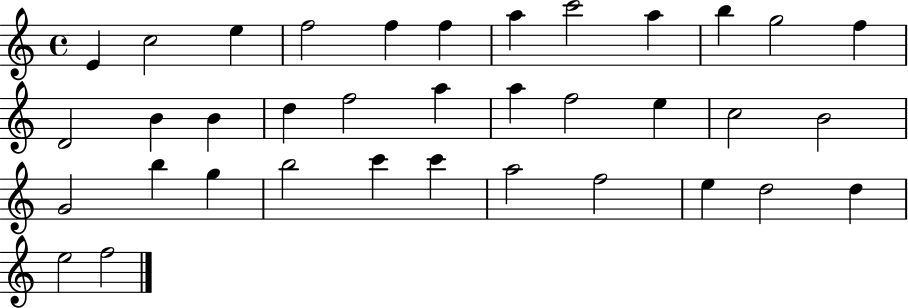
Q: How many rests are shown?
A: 0